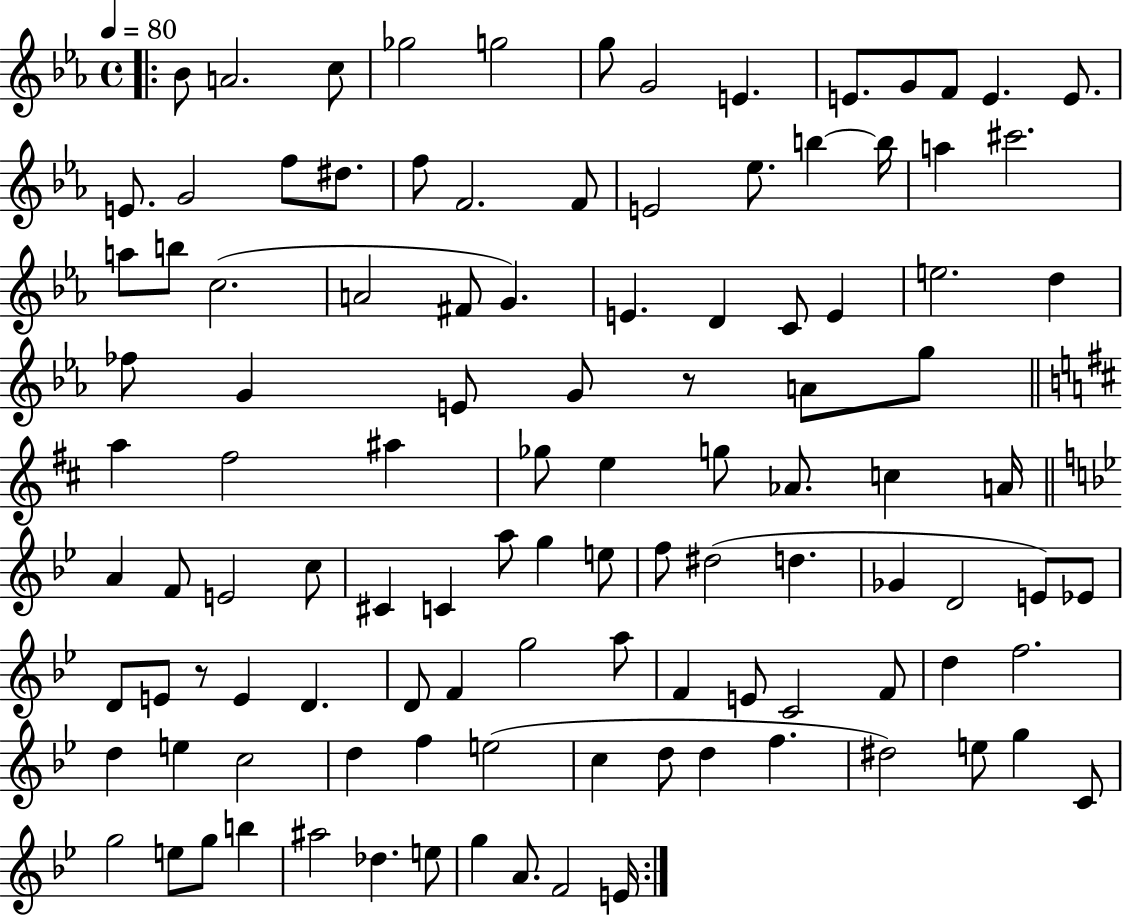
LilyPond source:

{
  \clef treble
  \time 4/4
  \defaultTimeSignature
  \key ees \major
  \tempo 4 = 80
  \repeat volta 2 { \bar ".|:" bes'8 a'2. c''8 | ges''2 g''2 | g''8 g'2 e'4. | e'8. g'8 f'8 e'4. e'8. | \break e'8. g'2 f''8 dis''8. | f''8 f'2. f'8 | e'2 ees''8. b''4~ b''16 | a''4 cis'''2. | \break a''8 b''8 c''2.( | a'2 fis'8 g'4.) | e'4. d'4 c'8 e'4 | e''2. d''4 | \break fes''8 g'4 e'8 g'8 r8 a'8 g''8 | \bar "||" \break \key b \minor a''4 fis''2 ais''4 | ges''8 e''4 g''8 aes'8. c''4 a'16 | \bar "||" \break \key g \minor a'4 f'8 e'2 c''8 | cis'4 c'4 a''8 g''4 e''8 | f''8 dis''2( d''4. | ges'4 d'2 e'8) ees'8 | \break d'8 e'8 r8 e'4 d'4. | d'8 f'4 g''2 a''8 | f'4 e'8 c'2 f'8 | d''4 f''2. | \break d''4 e''4 c''2 | d''4 f''4 e''2( | c''4 d''8 d''4 f''4. | dis''2) e''8 g''4 c'8 | \break g''2 e''8 g''8 b''4 | ais''2 des''4. e''8 | g''4 a'8. f'2 e'16 | }
}